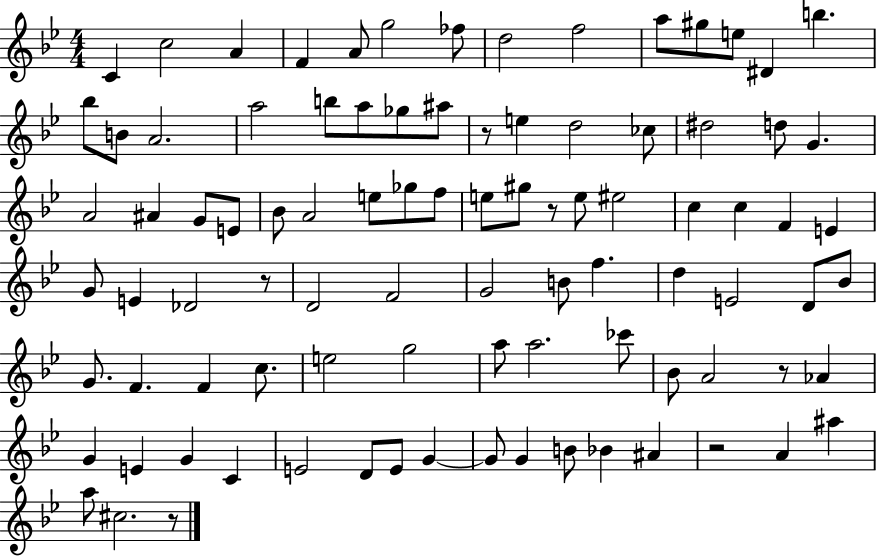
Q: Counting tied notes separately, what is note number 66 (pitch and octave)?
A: Cb6